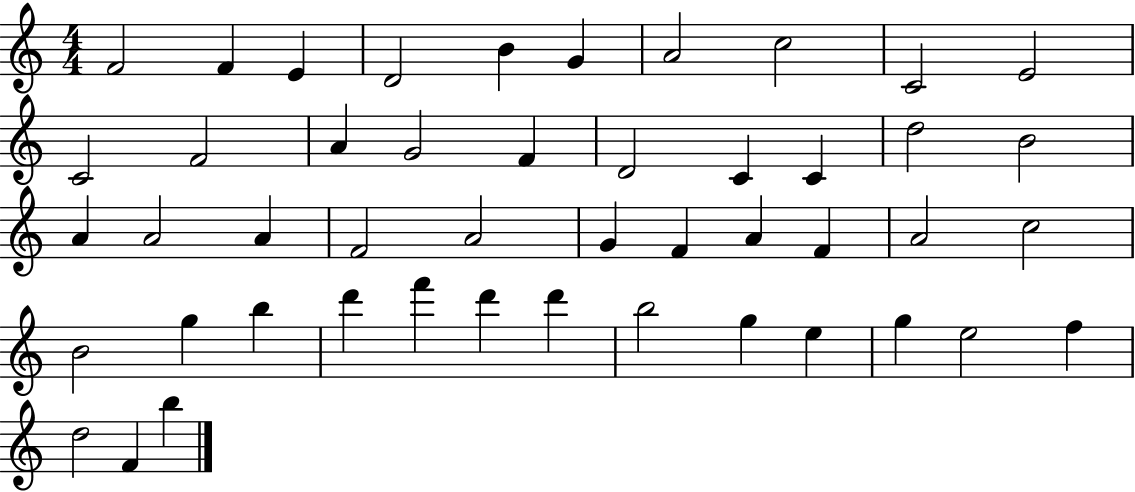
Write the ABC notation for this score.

X:1
T:
M:4/4
L:1/8
K:C
F4 F2 E2 | D4 B2 G2 | A4 c4 | C4 E4 |
C4 F4 | A2 G4 F2 | D4 C2 C2 | d4 B4 |
A2 A4 A2 | F4 A4 | G2 F2 A2 F2 | A4 c4 |
B4 g2 b2 | d'2 f'2 d'2 d'2 | b4 g2 e2 | g2 e4 f2 |
d4 F2 b2 |]